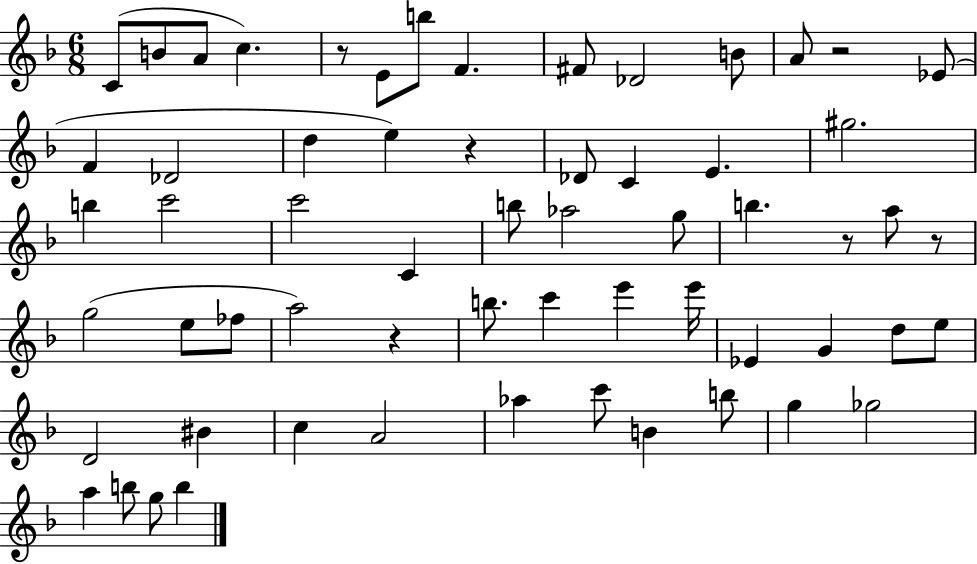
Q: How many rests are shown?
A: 6